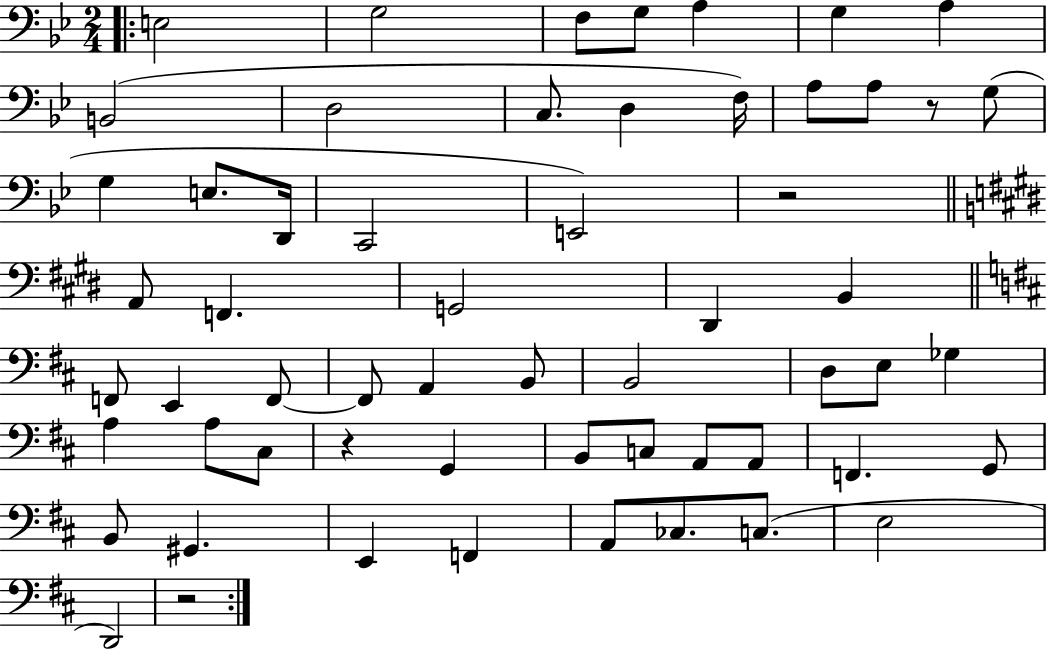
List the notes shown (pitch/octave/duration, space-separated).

E3/h G3/h F3/e G3/e A3/q G3/q A3/q B2/h D3/h C3/e. D3/q F3/s A3/e A3/e R/e G3/e G3/q E3/e. D2/s C2/h E2/h R/h A2/e F2/q. G2/h D#2/q B2/q F2/e E2/q F2/e F2/e A2/q B2/e B2/h D3/e E3/e Gb3/q A3/q A3/e C#3/e R/q G2/q B2/e C3/e A2/e A2/e F2/q. G2/e B2/e G#2/q. E2/q F2/q A2/e Cb3/e. C3/e. E3/h D2/h R/h